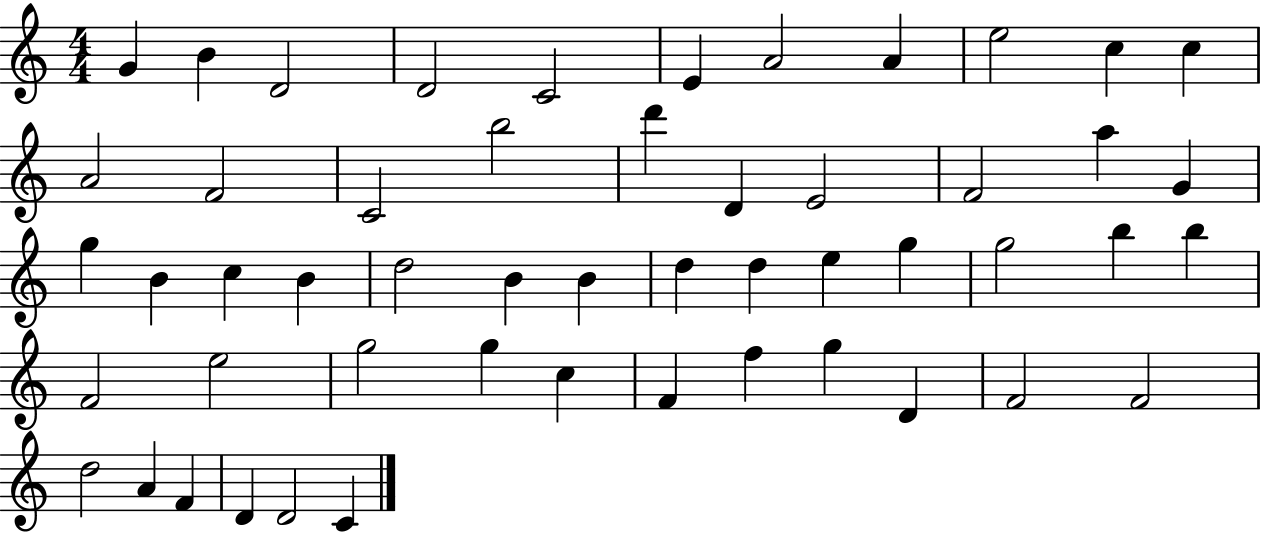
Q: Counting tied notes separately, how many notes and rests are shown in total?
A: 52